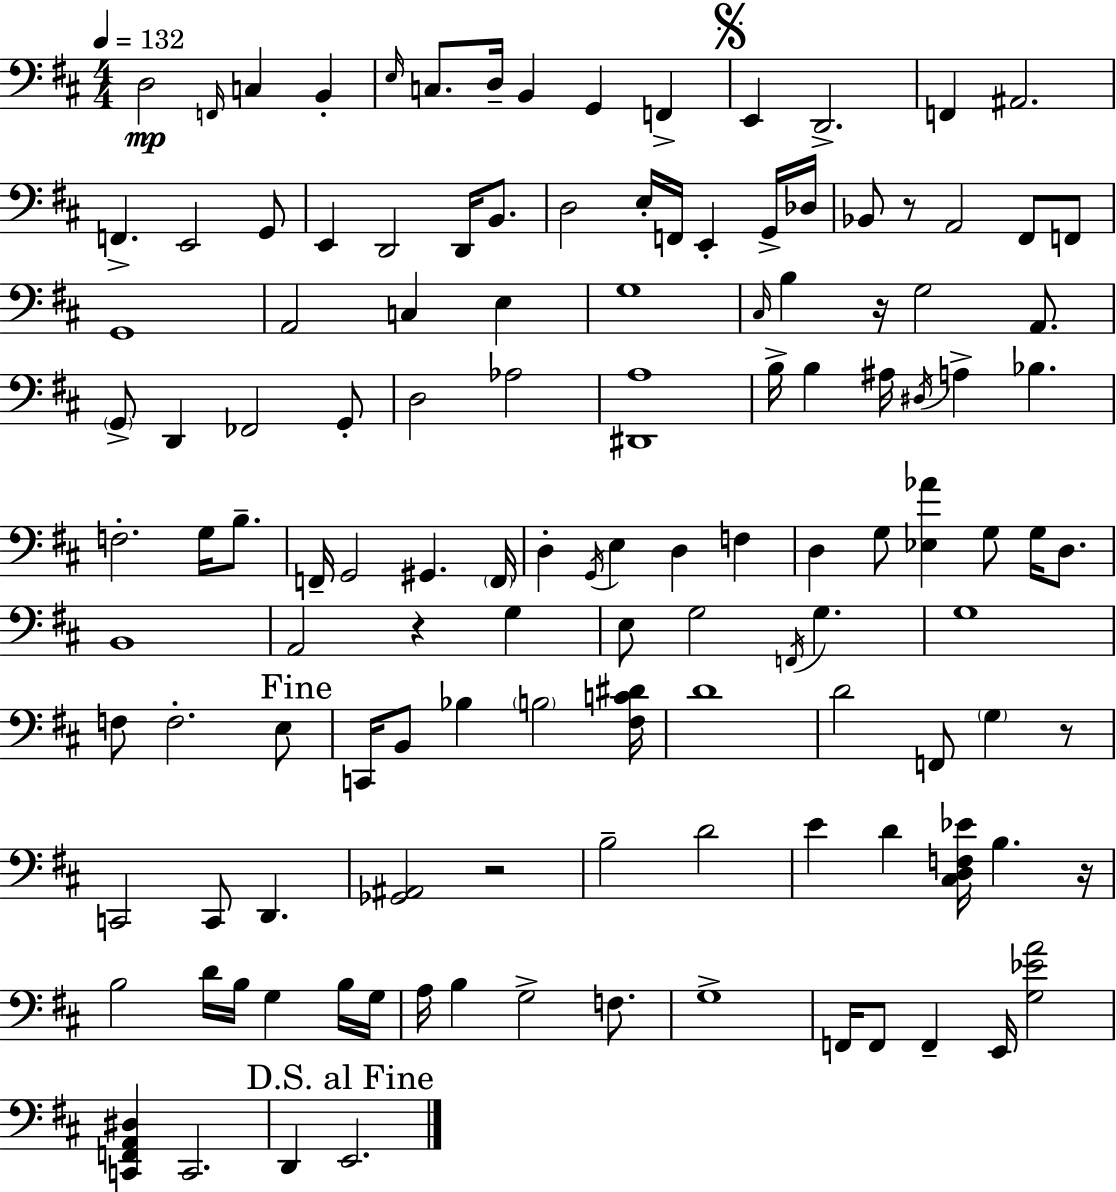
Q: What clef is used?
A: bass